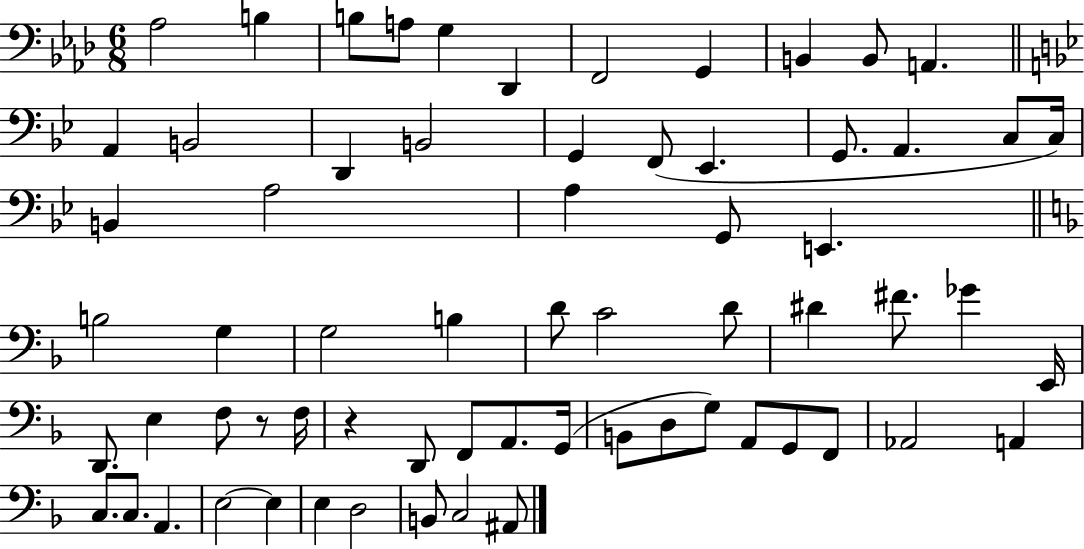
{
  \clef bass
  \numericTimeSignature
  \time 6/8
  \key aes \major
  aes2 b4 | b8 a8 g4 des,4 | f,2 g,4 | b,4 b,8 a,4. | \break \bar "||" \break \key bes \major a,4 b,2 | d,4 b,2 | g,4 f,8( ees,4. | g,8. a,4. c8 c16) | \break b,4 a2 | a4 g,8 e,4. | \bar "||" \break \key f \major b2 g4 | g2 b4 | d'8 c'2 d'8 | dis'4 fis'8. ges'4 e,16 | \break d,8. e4 f8 r8 f16 | r4 d,8 f,8 a,8. g,16( | b,8 d8 g8) a,8 g,8 f,8 | aes,2 a,4 | \break c8. c8. a,4. | e2~ e4 | e4 d2 | b,8 c2 ais,8 | \break \bar "|."
}